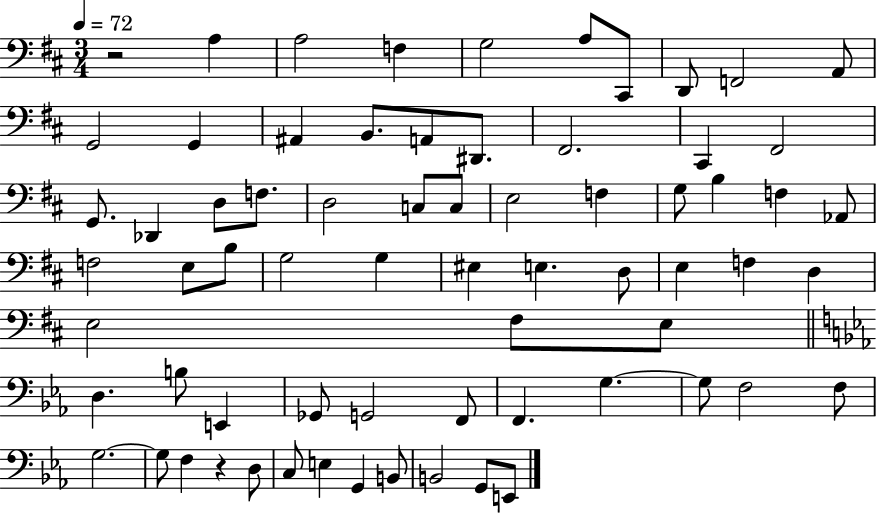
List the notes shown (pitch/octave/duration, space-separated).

R/h A3/q A3/h F3/q G3/h A3/e C#2/e D2/e F2/h A2/e G2/h G2/q A#2/q B2/e. A2/e D#2/e. F#2/h. C#2/q F#2/h G2/e. Db2/q D3/e F3/e. D3/h C3/e C3/e E3/h F3/q G3/e B3/q F3/q Ab2/e F3/h E3/e B3/e G3/h G3/q E#3/q E3/q. D3/e E3/q F3/q D3/q E3/h F#3/e E3/e D3/q. B3/e E2/q Gb2/e G2/h F2/e F2/q. G3/q. G3/e F3/h F3/e G3/h. G3/e F3/q R/q D3/e C3/e E3/q G2/q B2/e B2/h G2/e E2/e